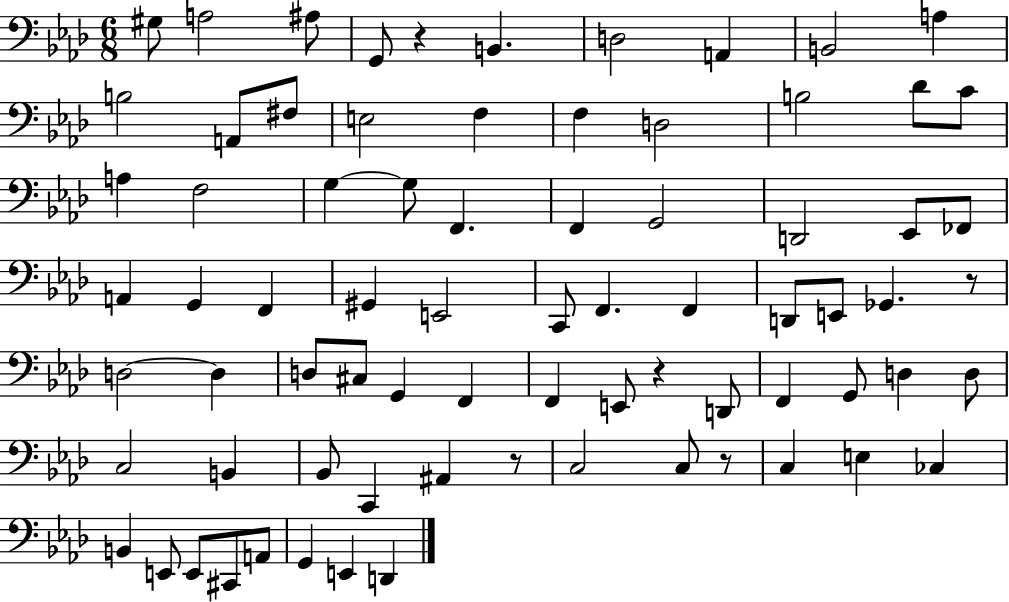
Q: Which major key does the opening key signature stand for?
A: Ab major